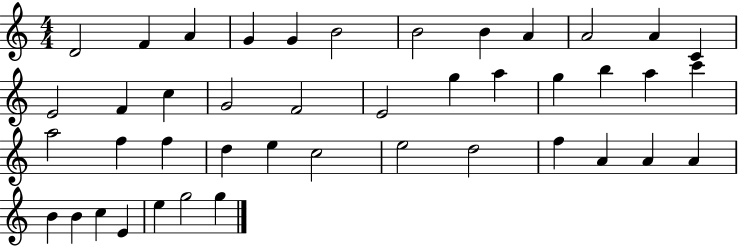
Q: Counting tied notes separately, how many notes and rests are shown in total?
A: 43